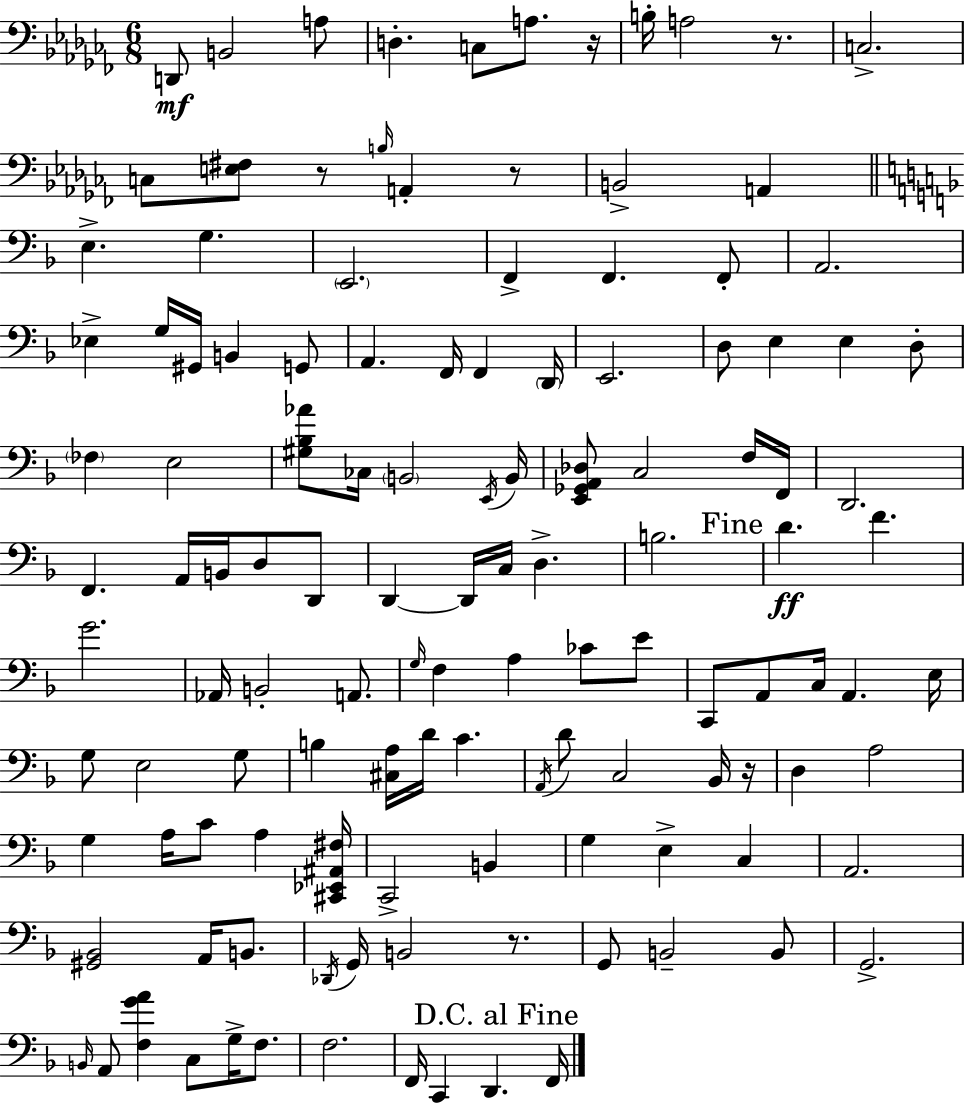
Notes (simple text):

D2/e B2/h A3/e D3/q. C3/e A3/e. R/s B3/s A3/h R/e. C3/h. C3/e [E3,F#3]/e R/e {B3/s} A2/q R/e B2/h A2/q E3/q. G3/q. E2/h. F2/q F2/q. F2/e A2/h. Eb3/q G3/s G#2/s B2/q G2/e A2/q. F2/s F2/q D2/s E2/h. D3/e E3/q E3/q D3/e Fb3/q E3/h [G#3,Bb3,Ab4]/e Cb3/s B2/h {E2/s} B2/s [E2,Gb2,A2,Db3]/e C3/h F3/s F2/s D2/h. F2/q. A2/s B2/s D3/e D2/e D2/q D2/s C3/s D3/q. B3/h. D4/q. F4/q. G4/h. Ab2/s B2/h A2/e. {G3/s} F3/q A3/q Cb4/e E4/e C2/e A2/e C3/s A2/q. E3/s G3/e E3/h G3/e B3/q [C#3,A3]/s D4/s C4/q. {A2/s} D4/e C3/h Bb2/s R/s D3/q A3/h G3/q A3/s C4/e A3/q [C#2,Eb2,A#2,F#3]/s C2/h B2/q G3/q E3/q C3/q A2/h. [G#2,Bb2]/h A2/s B2/e. {Db2/s} G2/s B2/h R/e. G2/e B2/h B2/e G2/h. {B2/s} A2/e [F3,G4,A4]/q C3/e G3/s F3/e. F3/h. F2/s C2/q D2/q. F2/s